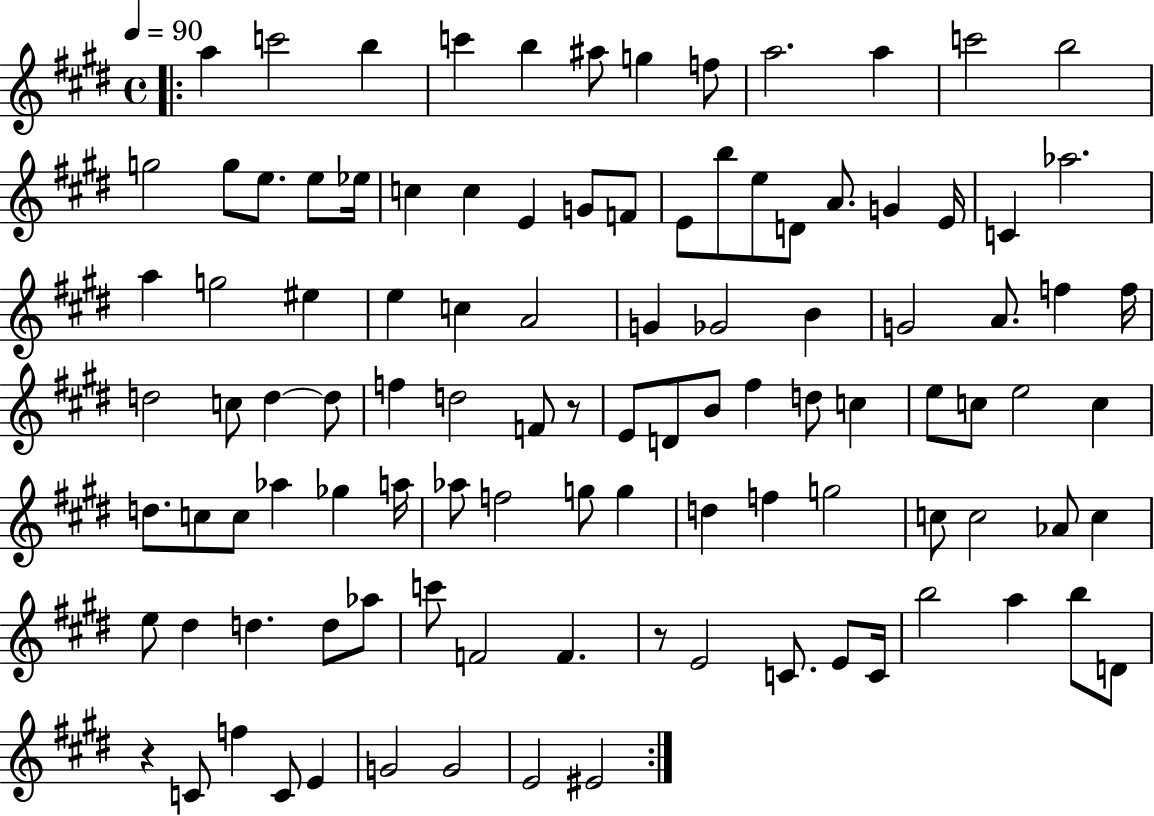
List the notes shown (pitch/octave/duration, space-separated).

A5/q C6/h B5/q C6/q B5/q A#5/e G5/q F5/e A5/h. A5/q C6/h B5/h G5/h G5/e E5/e. E5/e Eb5/s C5/q C5/q E4/q G4/e F4/e E4/e B5/e E5/e D4/e A4/e. G4/q E4/s C4/q Ab5/h. A5/q G5/h E#5/q E5/q C5/q A4/h G4/q Gb4/h B4/q G4/h A4/e. F5/q F5/s D5/h C5/e D5/q D5/e F5/q D5/h F4/e R/e E4/e D4/e B4/e F#5/q D5/e C5/q E5/e C5/e E5/h C5/q D5/e. C5/e C5/e Ab5/q Gb5/q A5/s Ab5/e F5/h G5/e G5/q D5/q F5/q G5/h C5/e C5/h Ab4/e C5/q E5/e D#5/q D5/q. D5/e Ab5/e C6/e F4/h F4/q. R/e E4/h C4/e. E4/e C4/s B5/h A5/q B5/e D4/e R/q C4/e F5/q C4/e E4/q G4/h G4/h E4/h E#4/h